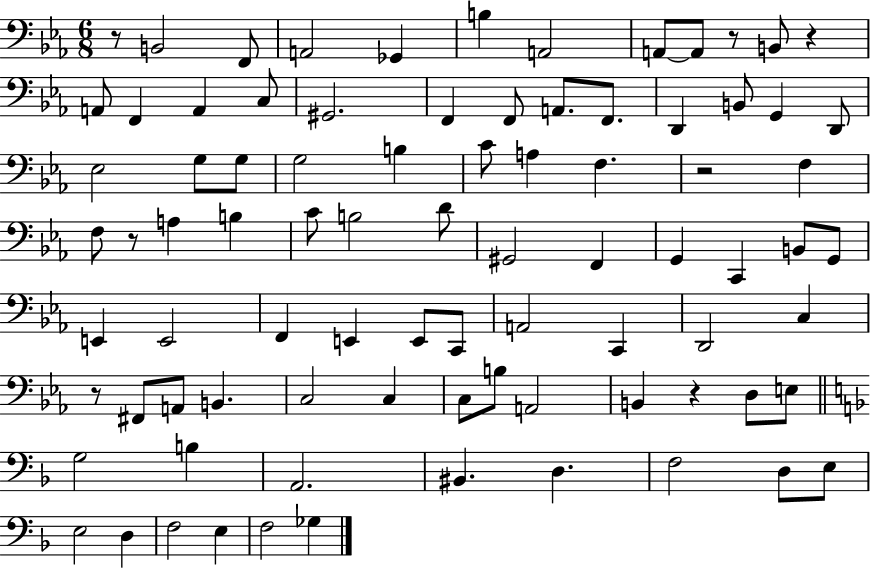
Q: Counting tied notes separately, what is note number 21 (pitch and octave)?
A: G2